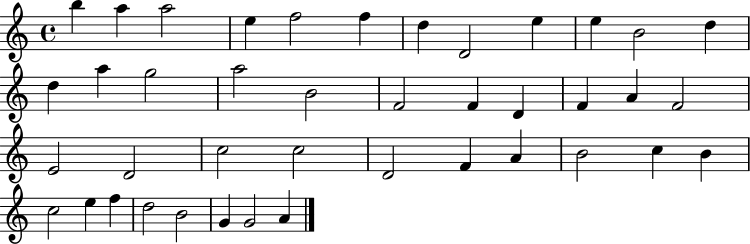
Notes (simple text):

B5/q A5/q A5/h E5/q F5/h F5/q D5/q D4/h E5/q E5/q B4/h D5/q D5/q A5/q G5/h A5/h B4/h F4/h F4/q D4/q F4/q A4/q F4/h E4/h D4/h C5/h C5/h D4/h F4/q A4/q B4/h C5/q B4/q C5/h E5/q F5/q D5/h B4/h G4/q G4/h A4/q